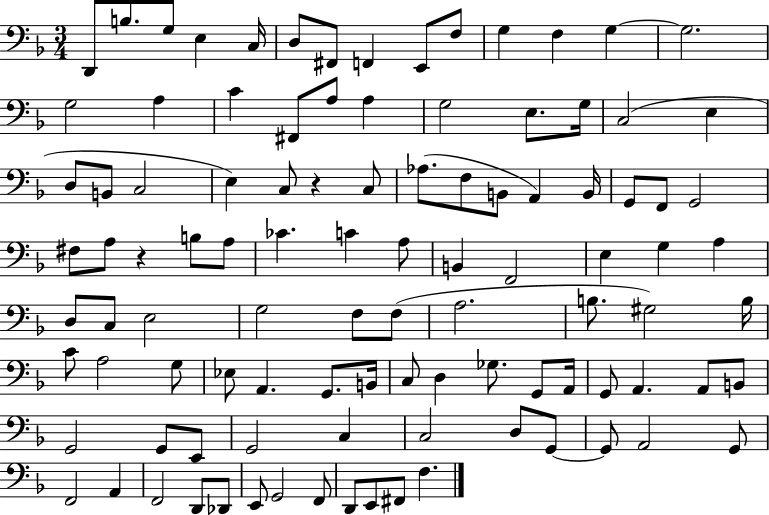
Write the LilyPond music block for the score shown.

{
  \clef bass
  \numericTimeSignature
  \time 3/4
  \key f \major
  d,8 b8. g8 e4 c16 | d8 fis,8 f,4 e,8 f8 | g4 f4 g4~ | g2. | \break g2 a4 | c'4 fis,8 a8 a4 | g2 e8. g16 | c2( e4 | \break d8 b,8 c2 | e4) c8 r4 c8 | aes8.( f8 b,8 a,4) b,16 | g,8 f,8 g,2 | \break fis8 a8 r4 b8 a8 | ces'4. c'4 a8 | b,4 f,2 | e4 g4 a4 | \break d8 c8 e2 | g2 f8 f8( | a2. | b8. gis2) b16 | \break c'8 a2 g8 | ees8 a,4. g,8. b,16 | c8 d4 ges8. g,8 a,16 | g,8 a,4. a,8 b,8 | \break g,2 g,8 e,8 | g,2 c4 | c2 d8 g,8~ | g,8 a,2 g,8 | \break f,2 a,4 | f,2 d,8 des,8 | e,8 g,2 f,8 | d,8 e,8 fis,8 f4. | \break \bar "|."
}